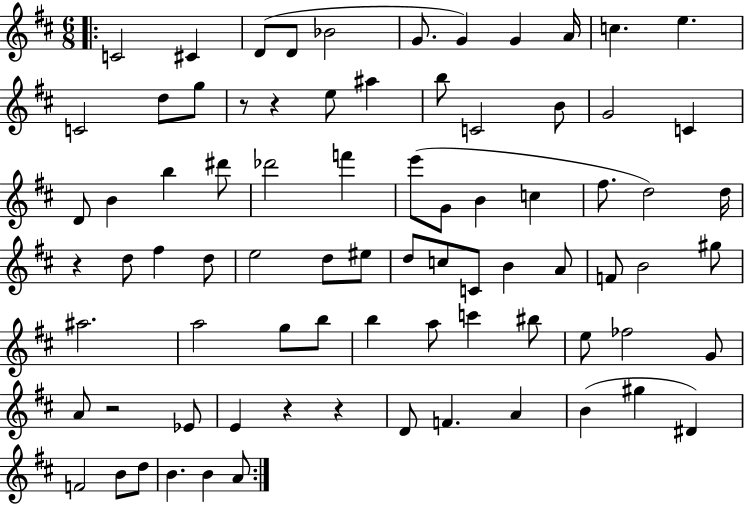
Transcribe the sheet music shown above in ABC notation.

X:1
T:
M:6/8
L:1/8
K:D
|: =C4 ^C2 | (D D _B4 | G3/2 G2) G2 A/2 | =c3 e3 |
=C4 d g | z z2 e ^a2 | b =C4 B | G4 =C2 |
D B2 b2 ^d' | _d'4 =f'2 | (e' G B2 =c2 | f3/2 d4) d/2 |
z2 d f2 d | e4 d ^e | d =c =C B2 A | =F B4 ^g |
^a6 | a4 g b | b2 a =c'2 ^b | e _f4 G |
A z4 _E | E2 z2 z2 | D =F3 A2 | (B2 ^g2 ^D2) |
=F4 B d | B3 B2 A :|